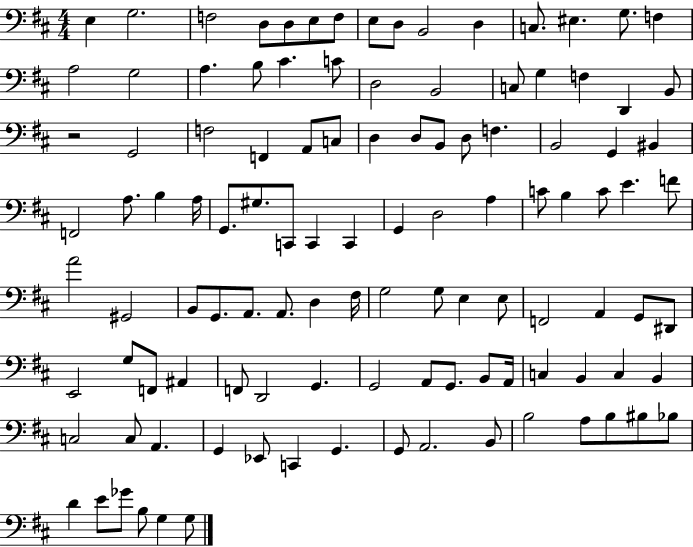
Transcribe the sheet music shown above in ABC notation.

X:1
T:
M:4/4
L:1/8
K:D clef=bass
E,2 G,6 | =F,4 D, D, E, =F, | E, D, B,,4 D,2 | =C,3/2 ^E,3 G,3/2 =F,2 |
A,4 G,4 | A,3 B, C3 =C | D,4 B,,4 | =C, G,2 =F,2 D,,2 B,, |
z4 G,,4 | =F,4 =F,,2 A,, =C, | D,2 D, B,, D, =F,3 | B,,4 G,,2 ^B,,2 |
=F,,4 A,3/2 B,2 A,/2 | G,,3/2 ^G,3/2 =C,, =C,,2 =C,,2 | G,,2 D,4 A,2 | =C B,2 =C E3 =F |
A4 ^G,,4 | B,, G,,3/2 A,,3/2 A,,3/2 D,2 F,/2 | G,4 G, E,2 E, | =F,,4 A,,2 G,, ^D,, |
E,,4 G, =F,, ^A,,2 | =F,, D,,4 G,,3 | G,,4 A,, G,,3/2 B,, A,,/2 | =C,2 B,,2 =C,2 B,,2 |
=C,4 =C, A,,3 | G,,2 _E,, =C,,2 G,,3 | G,, A,,6 B,, | B,4 A, B, ^B, _B, |
D2 E _G B, =G,2 =G, |]